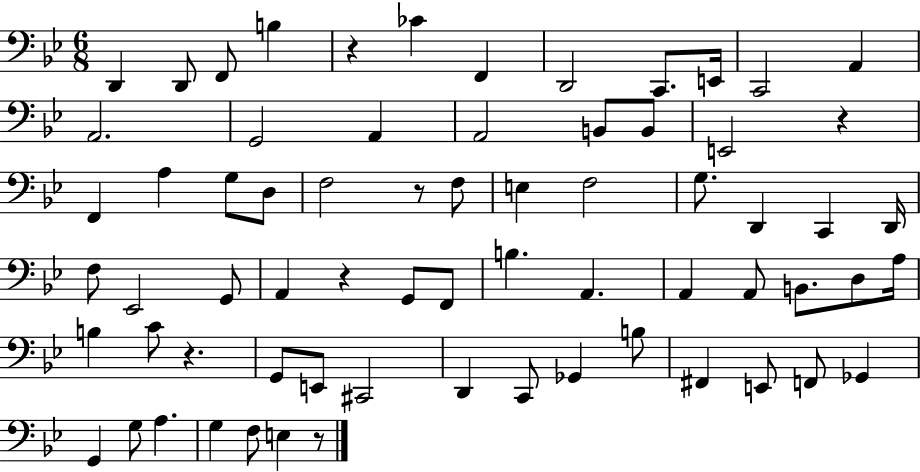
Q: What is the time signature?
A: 6/8